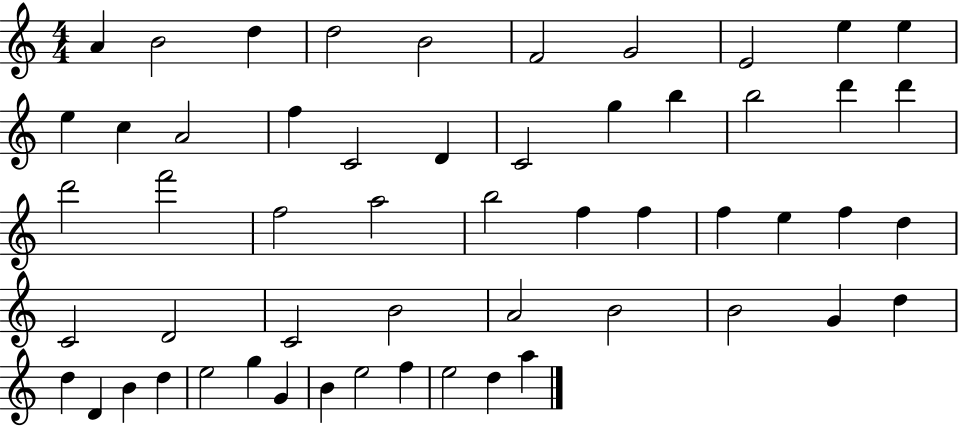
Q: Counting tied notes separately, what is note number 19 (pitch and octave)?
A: B5